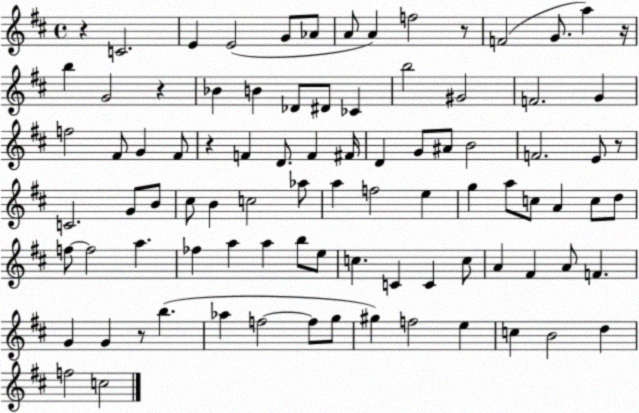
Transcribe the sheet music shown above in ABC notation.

X:1
T:
M:C
L:1/8
K:D
z2 =C6 | E2 (E4 G _A | A A2) =f4 z | (=F4 G3/2 a2) z/2 |
b2 G4 z2 | _B2 =B2 _D ^D _C2 | b4 ^G4 | =F6 G2 |
=f4 ^F G2 ^F | z2 =F2 D3/2 =F2 ^F/2 | D2 G ^A B4 | =F6 E z |
=C6 G B | c B2 =c4 _a | a2 =f4 e2 | g2 a =c A2 =c d |
=f- =f4 a3 | _f2 a2 a2 b e | =c3 =C2 =C2 =c | A2 F2 A =F3 |
G2 G2 z (b3 | _a2 =f4- =f g | ^g2) =f4 e2 | =c2 B4 d2 |
=f4 =c4 |]